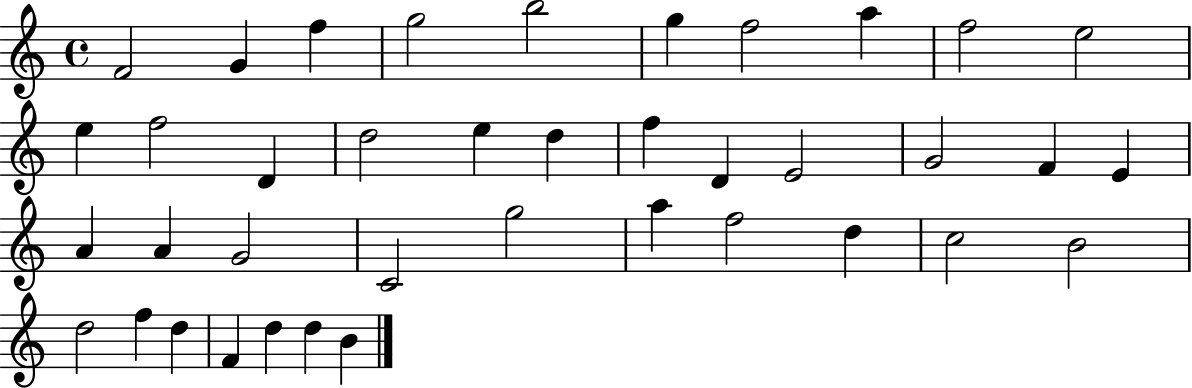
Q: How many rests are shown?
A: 0